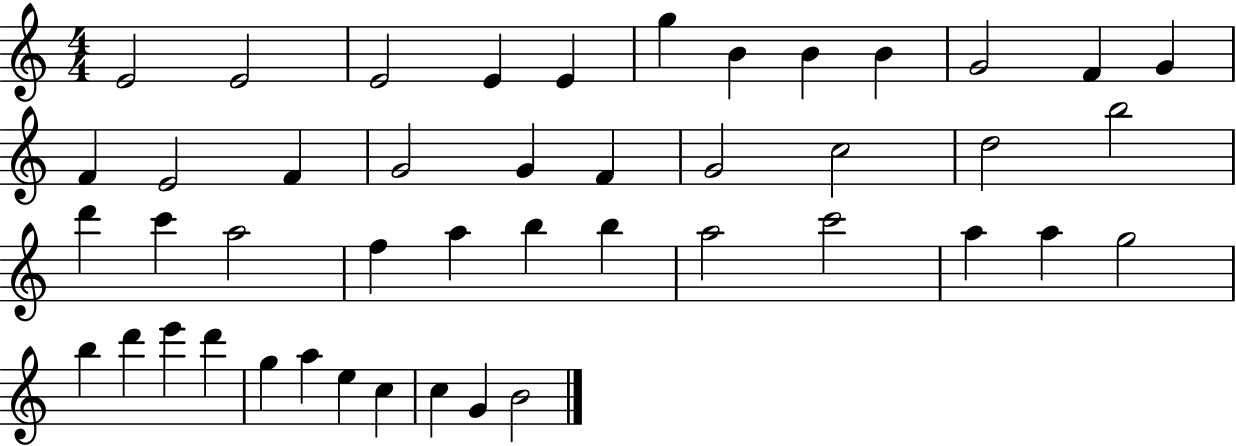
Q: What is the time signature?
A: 4/4